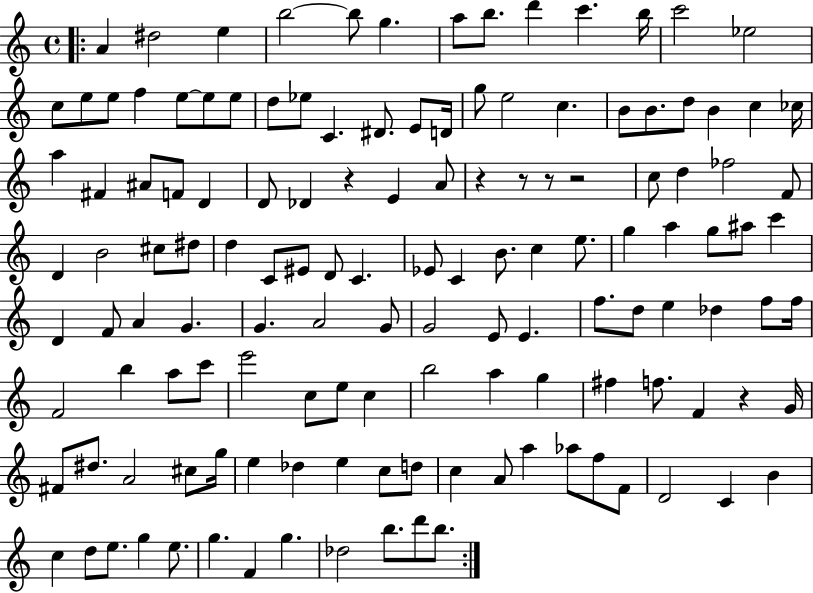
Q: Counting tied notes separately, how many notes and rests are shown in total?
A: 135